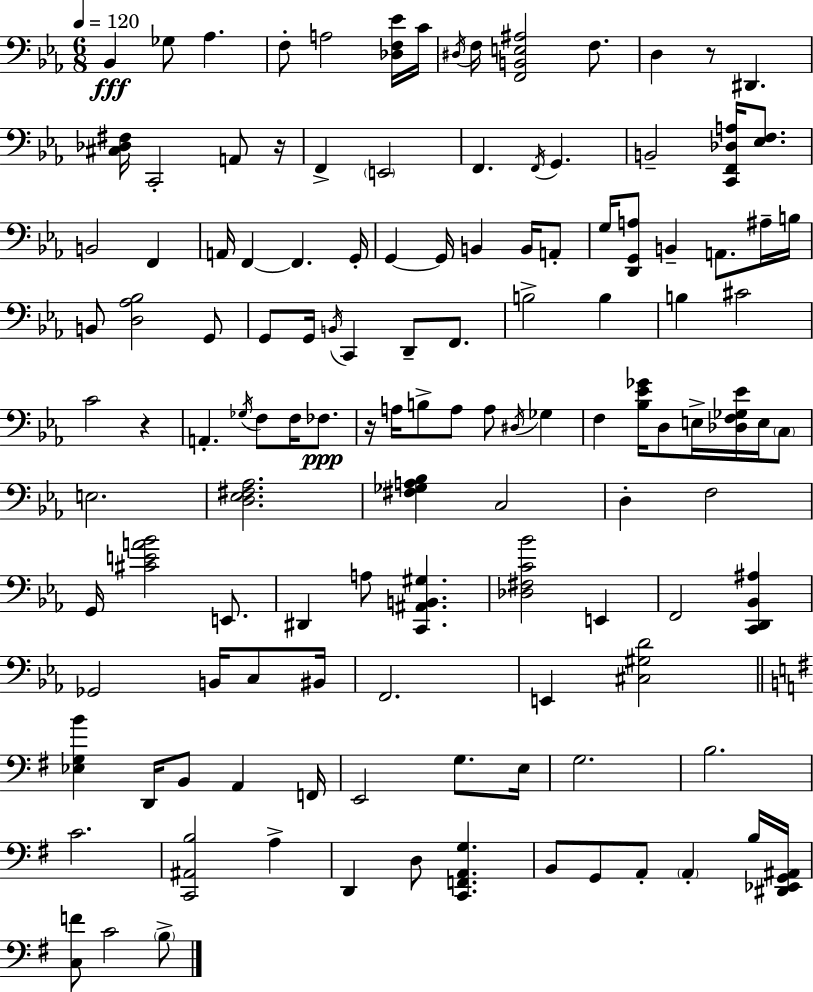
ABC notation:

X:1
T:
M:6/8
L:1/8
Q:1/4=120
K:Cm clef=bass
!fff!B,,2 _G, A,3 | .F, =A,4 [_D,F,E]/2 C/2 | {/^D,/2} F,/2 [F,,=B,,=E,^A,]4 F,3/2 | D,2 z ^D,,3 |
[^C,_D,^F,]/2 .=C,,4 =A,, z/2 | !accent!F,,2 =E,,4 | F,,3 {/F,,/2} G,,3 | !tenuto!=B,,4 [C,,F,,_D,=A,]/2 [E,F,]3/2 |
=B,,4 F,,2 | =A,,/2 F,,2- F,,3 .G,,/2 | G,,2- G,,/2 =B,,2 =B,,/2 .=A,, | G,/2 [D,,G,,=A,] !tenuto!=B,,2 =A,,3/2 !tenuto!^A,/2 =B,/2 |
=B,, [D,A,_B,]4 G,, | G,, G,,/2 {/=B,,/2} C,,2 !tenuto!D,, F,,3/2 | !accent!=B,4 =B,2 | =B,2 ^C4 |
C4 z2 | .=A,,3 {/_G,/2} F, F,/2 !ppp!_F,3/2 | z/2 =A,/2 !accent!=B, =A, =A, {/^D,/2} _G,2 | F,2 [B,E_G]/2 D, !accent!=E,/2 [_D,F,_G,_E]/2 =E,/2 C, |
=E,6 | [D,E,^F,A,]6 | [^F,_G,=A,B,]2 C,4 | .D,2 F,4 |
G,,/2 [^C=E=AB]4 =E,,3/2 | ^D,,2 =A, [C,,^A,,=B,,^G,]3 | [_D,^F,CB]4 =E,,2 | F,,4 [C,,D,,B,,^A,]2 |
_G,,4 =B,,/2 C, ^B,,/2 | F,,6 | =E,,2 [^C,^G,D]4 ||
K:G clef=bass
[_E,G,B]2 D,,/2 B,, A,,2 =F,,/2 | E,,4 G,3/2 E,/2 | G,6 | B,6 |
C6 | [C,,^A,,B,]4 !accent!=A,2 | D,,2 D, [C,,=F,,A,,G,]3 | B,, G,, .A,, .A,,2 B,/2 [^D,,_E,,G,,^A,,]/2 |
[C,=F] C4 !accent!B, |]